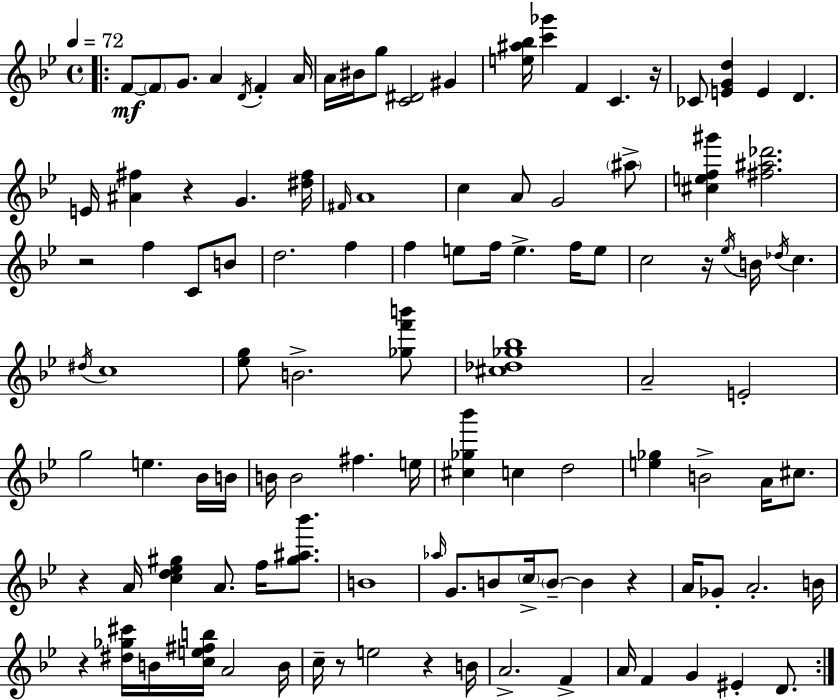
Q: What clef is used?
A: treble